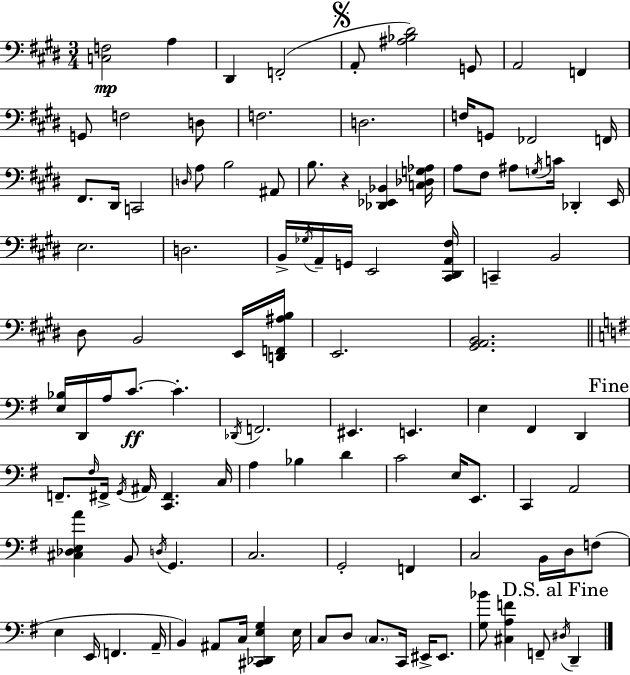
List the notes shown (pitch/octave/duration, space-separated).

[C3,F3]/h A3/q D#2/q F2/h A2/e [A#3,Bb3,D#4]/h G2/e A2/h F2/q G2/e F3/h D3/e F3/h. D3/h. F3/s G2/e Fb2/h F2/s F#2/e. D#2/s C2/h {D3/s} A3/e B3/h A#2/e B3/e. R/q [Db2,Eb2,Bb2]/q [C3,Db3,G3,Ab3]/s A3/e F#3/e A#3/e {G3/s} C4/s Db2/q E2/s E3/h. D3/h. B2/s {Gb3/s} A2/s G2/s E2/h [C#2,D#2,A2,F#3]/s C2/q B2/h D#3/e B2/h E2/s [D2,F2,A#3,B3]/s E2/h. [G#2,A2,B2]/h. [E3,Bb3]/s D2/s A3/s C4/e. C4/q. {Db2/s} F2/h. E#2/q. E2/q. E3/q F#2/q D2/q F2/e. {F#3/s} F#2/s {G2/s} A#2/s [C2,F#2]/q. C3/s A3/q Bb3/q D4/q C4/h E3/s E2/e. C2/q A2/h [C#3,Db3,E3,A4]/q B2/e {D3/s} G2/q. C3/h. G2/h F2/q C3/h B2/s D3/s F3/e E3/q E2/s F2/q. A2/s B2/q A#2/e C3/s [C#2,Db2,E3,G3]/q E3/s C3/e D3/e C3/e. C2/s E#2/s E#2/e. [G3,Bb4]/e [C#3,A3,F4]/q F2/e {D#3/s} D2/q